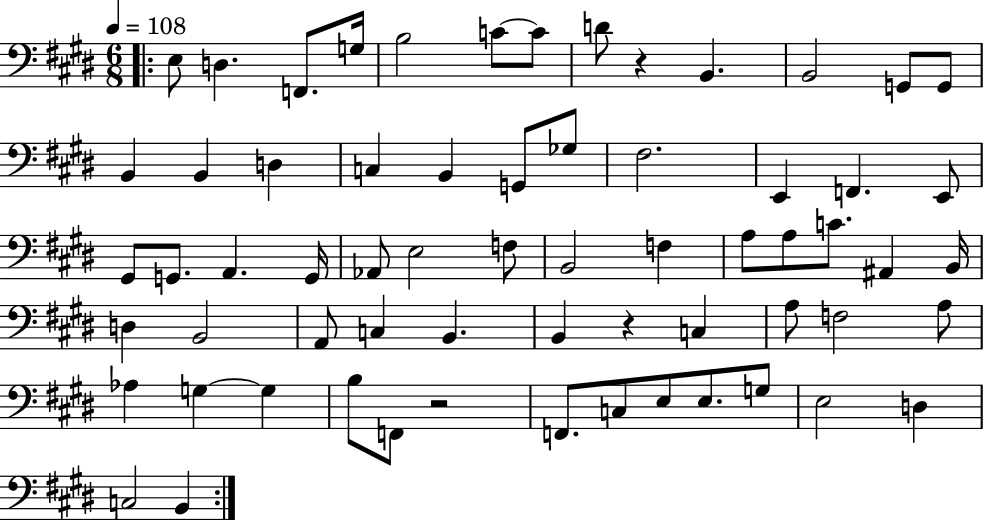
X:1
T:
M:6/8
L:1/8
Q:1/4=108
K:E clef=bass
|: E, =D,3 =F,,3/2 =G,/2 | B,4 =C- =C | =D z2 B,,3 | B,,4 =G,, =G,, |
B,,2 B,,2 =D,2 | =C,2 B,,2 =G,, _G, | F,6 | E,,2 =F,,3 E,, |
G,, =G,,3/2 A,,3 =G,,/2 | _A,, E,4 =F, | B,,4 =F,2 | A, A, =C3/2 ^A,,2 B,,/2 |
=D,2 B,,4 | A,, =C,2 B,,3 | B,,2 z2 =C,2 | A, =F,4 A, |
_A,2 =G,2- =G,2 | B, =F,, z4 | =F,,3/2 =C, E, E,3/2 =G, | E,4 =D,2 |
=C,4 B,,2 :|